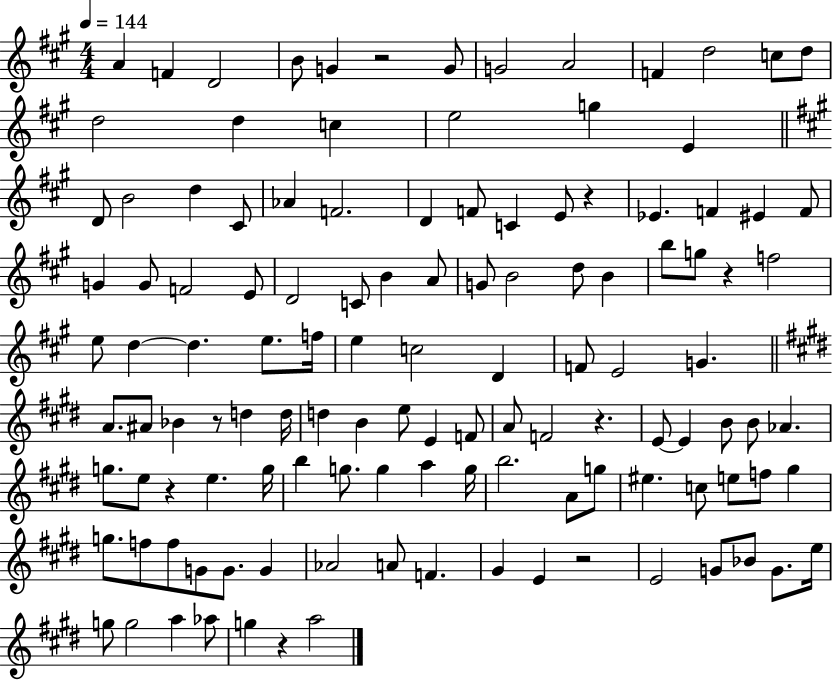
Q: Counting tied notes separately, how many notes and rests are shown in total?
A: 122